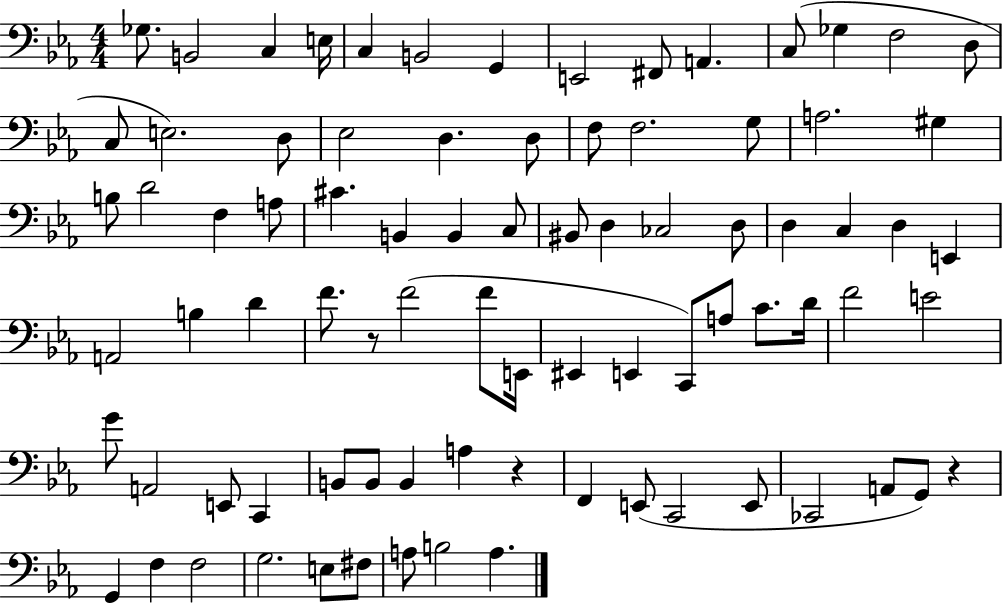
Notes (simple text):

Gb3/e. B2/h C3/q E3/s C3/q B2/h G2/q E2/h F#2/e A2/q. C3/e Gb3/q F3/h D3/e C3/e E3/h. D3/e Eb3/h D3/q. D3/e F3/e F3/h. G3/e A3/h. G#3/q B3/e D4/h F3/q A3/e C#4/q. B2/q B2/q C3/e B#2/e D3/q Cb3/h D3/e D3/q C3/q D3/q E2/q A2/h B3/q D4/q F4/e. R/e F4/h F4/e E2/s E#2/q E2/q C2/e A3/e C4/e. D4/s F4/h E4/h G4/e A2/h E2/e C2/q B2/e B2/e B2/q A3/q R/q F2/q E2/e C2/h E2/e Cb2/h A2/e G2/e R/q G2/q F3/q F3/h G3/h. E3/e F#3/e A3/e B3/h A3/q.